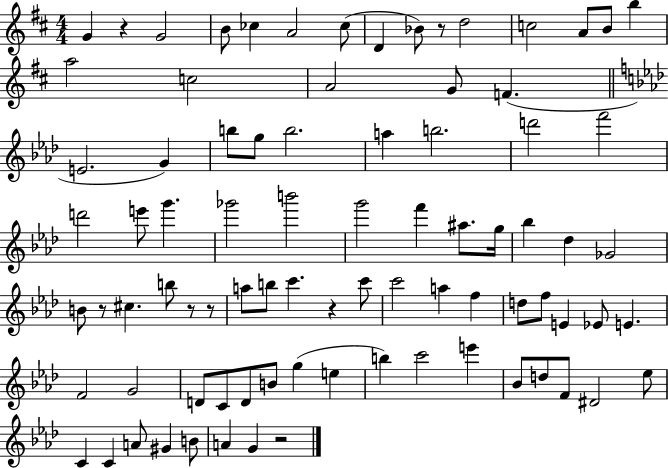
X:1
T:
M:4/4
L:1/8
K:D
G2 z2 G4 | B _c2 A4 (_c | D2 _B) z d4 | =c4 A B b2 |
a4 =c4 | A4 G (=F3 ||
K:Fm
=E6 G2) | =b g =b6 | =a2 =b6 | =d'4 f'4 |
=d'4 =e' g'3 | _g'4 =b'4 | g'4 f'2 ^a3/2 g/2 | b2 d2 _G4 |
=B z ^c3 =b z z | =a =b c'3 z2 c' | c'4 =a2 f2 | =d f =E2 _E =E3 |
F4 G4 | =D C =D =B (g2 =e2 | =b2) c'4 =e'2 | B =d F ^D4 e |
C2 C2 =A ^G2 =B | =A2 G2 z4 |]